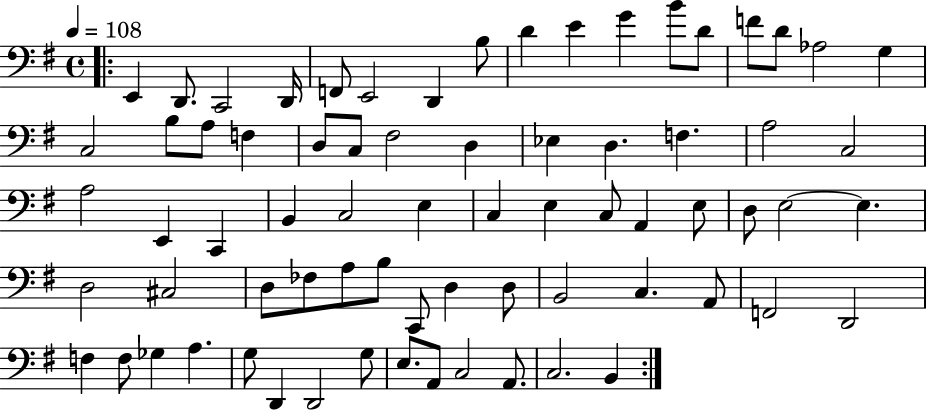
E2/q D2/e. C2/h D2/s F2/e E2/h D2/q B3/e D4/q E4/q G4/q B4/e D4/e F4/e D4/e Ab3/h G3/q C3/h B3/e A3/e F3/q D3/e C3/e F#3/h D3/q Eb3/q D3/q. F3/q. A3/h C3/h A3/h E2/q C2/q B2/q C3/h E3/q C3/q E3/q C3/e A2/q E3/e D3/e E3/h E3/q. D3/h C#3/h D3/e Fb3/e A3/e B3/e C2/e D3/q D3/e B2/h C3/q. A2/e F2/h D2/h F3/q F3/e Gb3/q A3/q. G3/e D2/q D2/h G3/e E3/e. A2/e C3/h A2/e. C3/h. B2/q